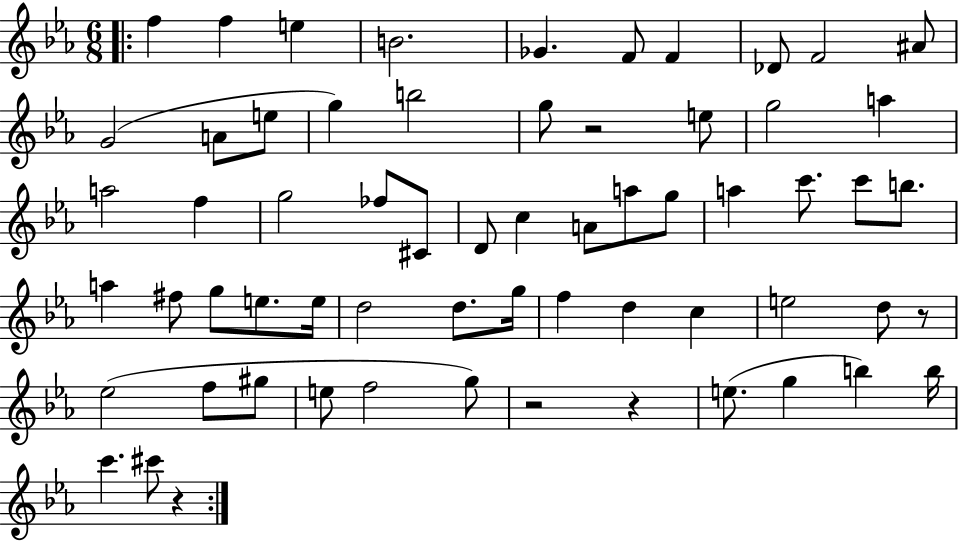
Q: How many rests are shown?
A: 5